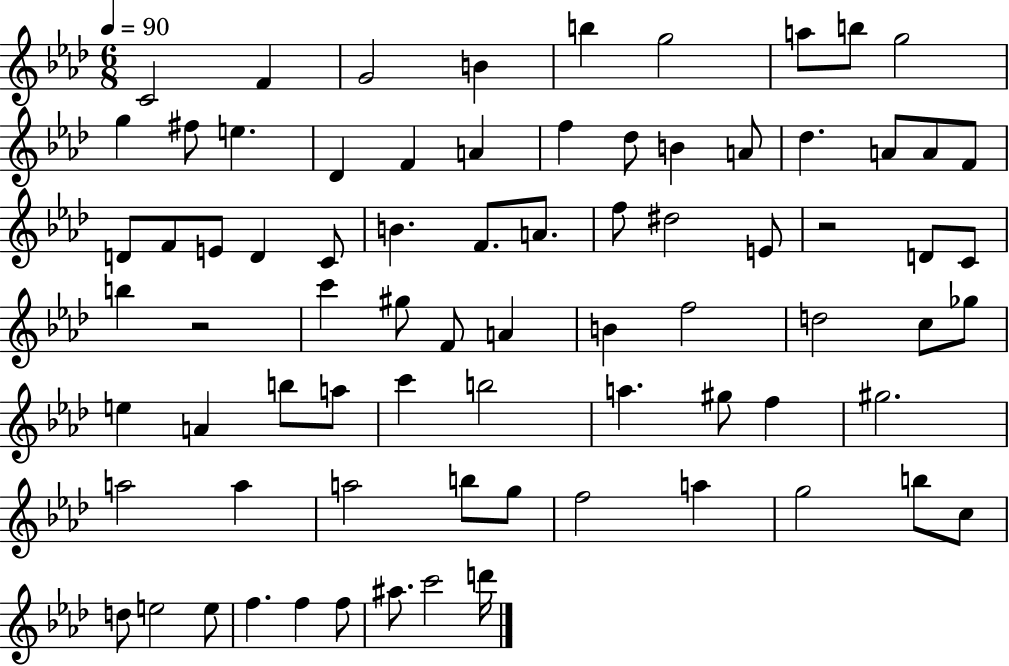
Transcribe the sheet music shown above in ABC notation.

X:1
T:
M:6/8
L:1/8
Q:1/4=90
K:Ab
C4 F2 | G4 =B2 | =b2 g4 | =a =b g4 |
g2 ^f =e3 | D2 F2 =A2 | f2 d =B2 =A | d3 =A =A F |
=D F =E =D2 C | =B3 F3/2 =A3/2 | f ^d4 =E | z4 =D C |
=b2 z4 | c'2 ^g F =A2 | =B2 f4 | =d4 c _g |
=e2 =A2 =b =a | c'2 =b4 | =a3 ^g f2 | ^g6 |
=a4 =a2 | =a4 =b g | f4 =a2 | g4 =b c |
=d =e4 =e | f3 f2 f | ^a3/2 c'4 =d'/2 |]